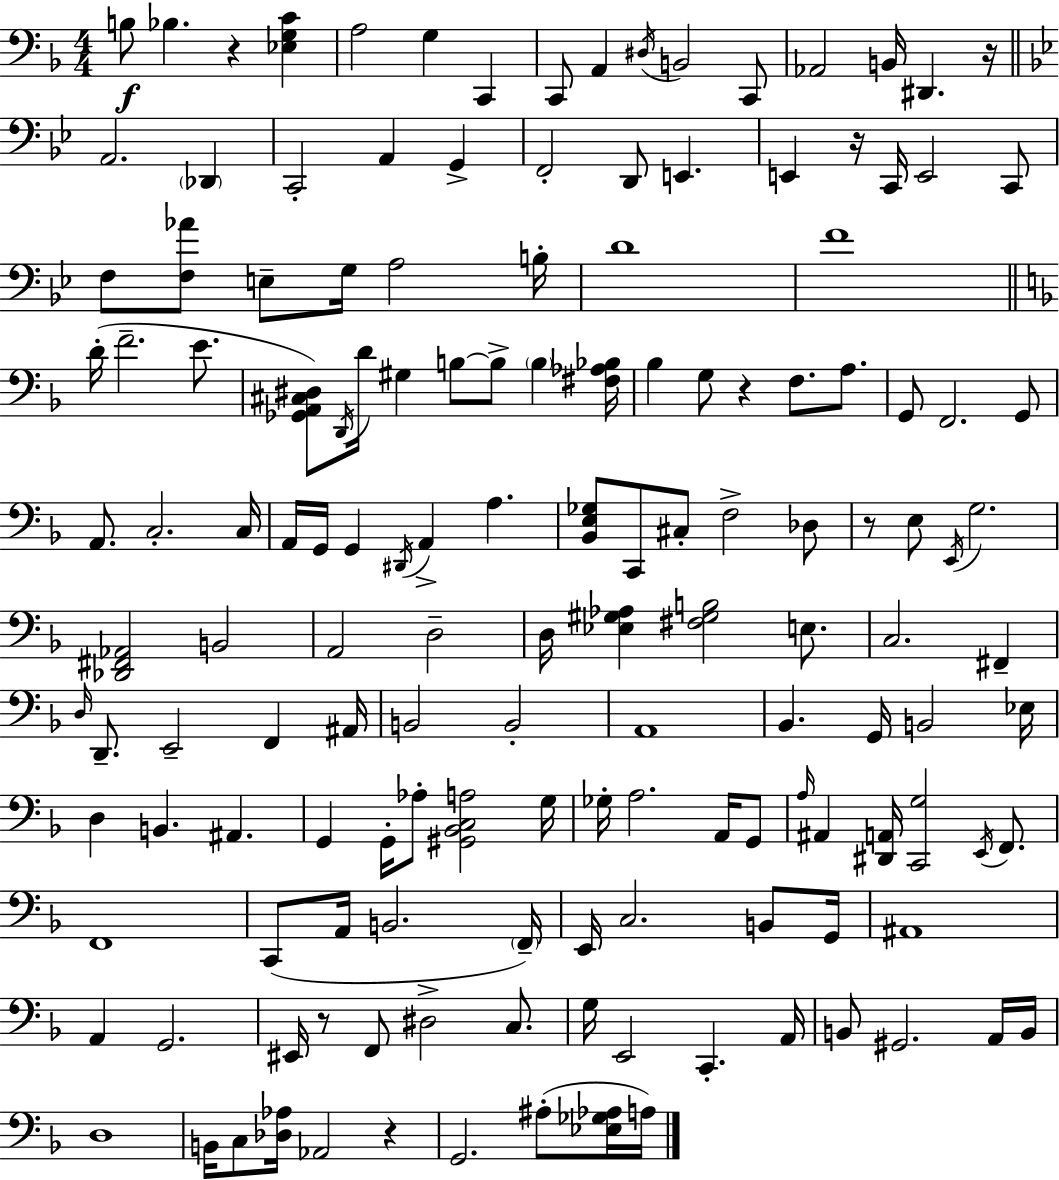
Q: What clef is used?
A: bass